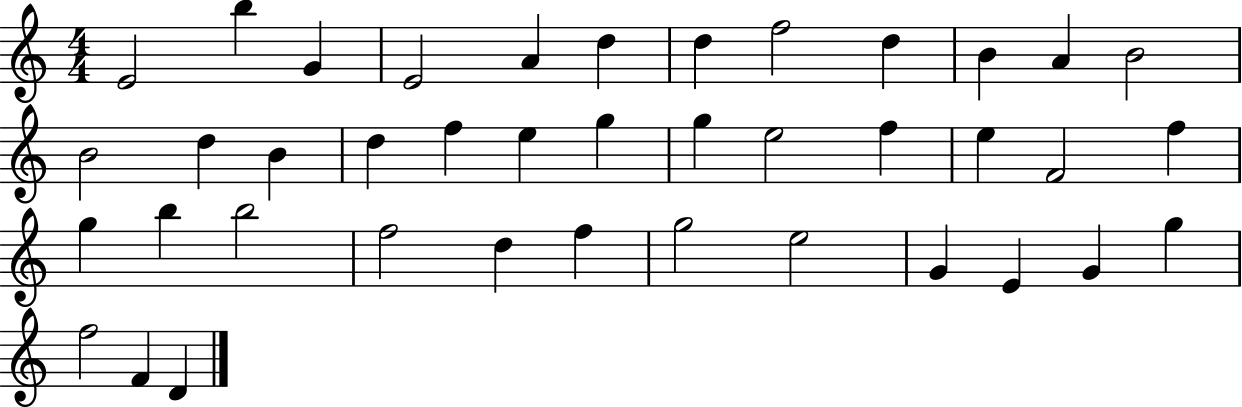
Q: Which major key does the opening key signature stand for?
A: C major